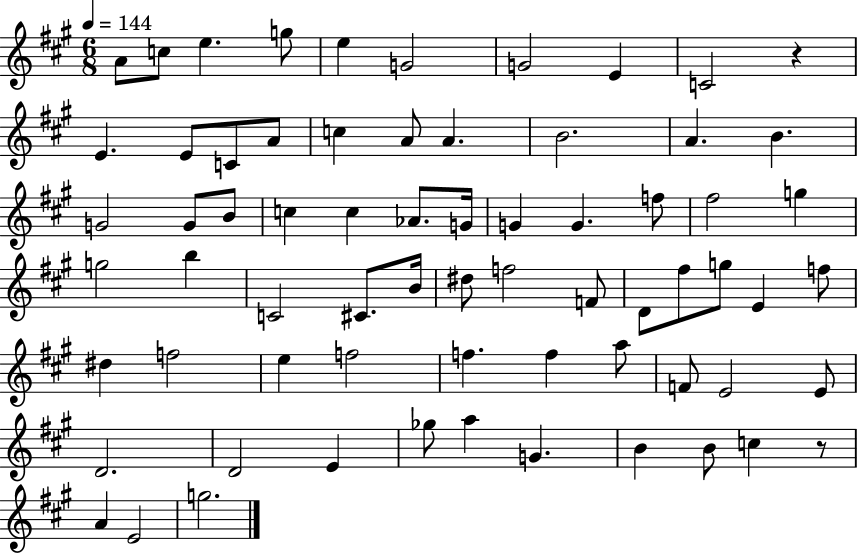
{
  \clef treble
  \numericTimeSignature
  \time 6/8
  \key a \major
  \tempo 4 = 144
  a'8 c''8 e''4. g''8 | e''4 g'2 | g'2 e'4 | c'2 r4 | \break e'4. e'8 c'8 a'8 | c''4 a'8 a'4. | b'2. | a'4. b'4. | \break g'2 g'8 b'8 | c''4 c''4 aes'8. g'16 | g'4 g'4. f''8 | fis''2 g''4 | \break g''2 b''4 | c'2 cis'8. b'16 | dis''8 f''2 f'8 | d'8 fis''8 g''8 e'4 f''8 | \break dis''4 f''2 | e''4 f''2 | f''4. f''4 a''8 | f'8 e'2 e'8 | \break d'2. | d'2 e'4 | ges''8 a''4 g'4. | b'4 b'8 c''4 r8 | \break a'4 e'2 | g''2. | \bar "|."
}